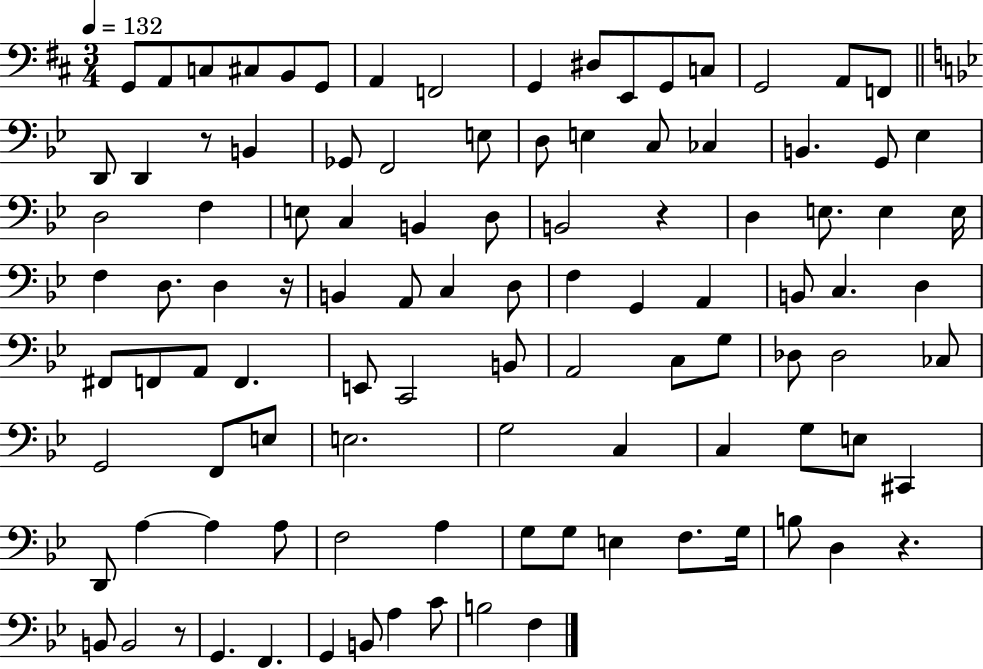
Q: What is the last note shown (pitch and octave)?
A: F3